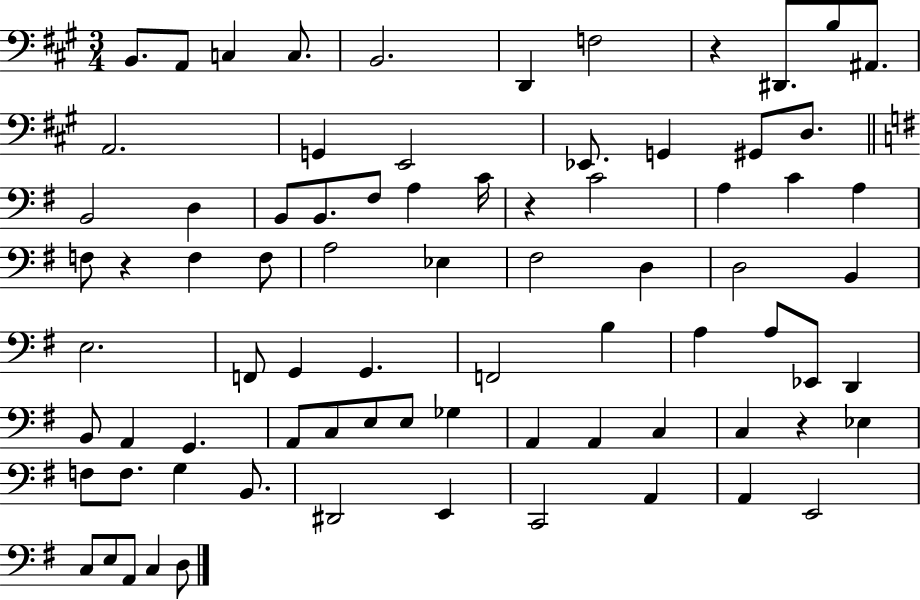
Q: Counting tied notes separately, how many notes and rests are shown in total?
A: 79